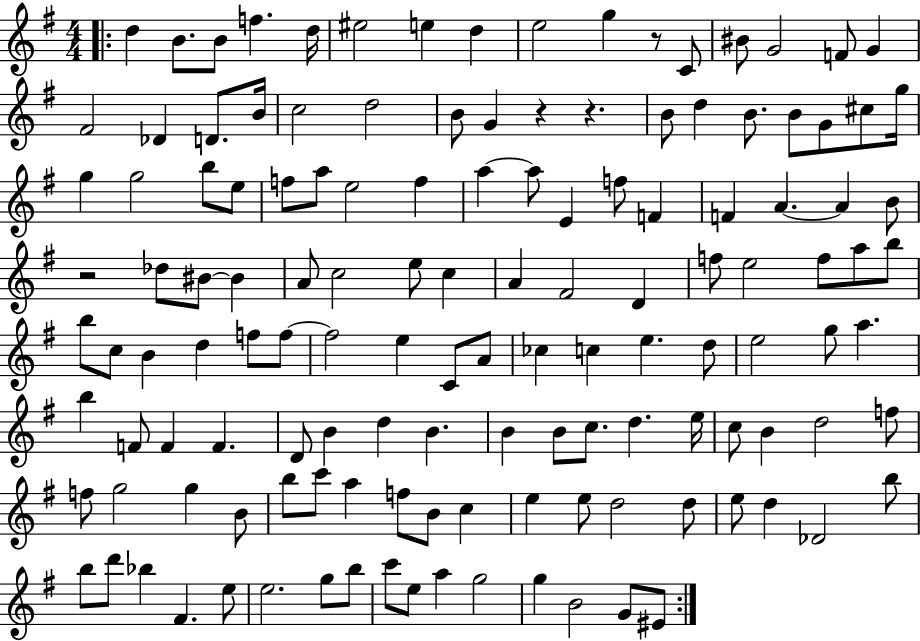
{
  \clef treble
  \numericTimeSignature
  \time 4/4
  \key g \major
  \repeat volta 2 { \bar ".|:" d''4 b'8. b'8 f''4. d''16 | eis''2 e''4 d''4 | e''2 g''4 r8 c'8 | bis'8 g'2 f'8 g'4 | \break fis'2 des'4 d'8. b'16 | c''2 d''2 | b'8 g'4 r4 r4. | b'8 d''4 b'8. b'8 g'8 cis''8 g''16 | \break g''4 g''2 b''8 e''8 | f''8 a''8 e''2 f''4 | a''4~ a''8 e'4 f''8 f'4 | f'4 a'4.~ a'4 b'8 | \break r2 des''8 bis'8~ bis'4 | a'8 c''2 e''8 c''4 | a'4 fis'2 d'4 | f''8 e''2 f''8 a''8 b''8 | \break b''8 c''8 b'4 d''4 f''8 f''8~ | f''2 e''4 c'8 a'8 | ces''4 c''4 e''4. d''8 | e''2 g''8 a''4. | \break b''4 f'8 f'4 f'4. | d'8 b'4 d''4 b'4. | b'4 b'8 c''8. d''4. e''16 | c''8 b'4 d''2 f''8 | \break f''8 g''2 g''4 b'8 | b''8 c'''8 a''4 f''8 b'8 c''4 | e''4 e''8 d''2 d''8 | e''8 d''4 des'2 b''8 | \break b''8 d'''8 bes''4 fis'4. e''8 | e''2. g''8 b''8 | c'''8 e''8 a''4 g''2 | g''4 b'2 g'8 eis'8 | \break }
}